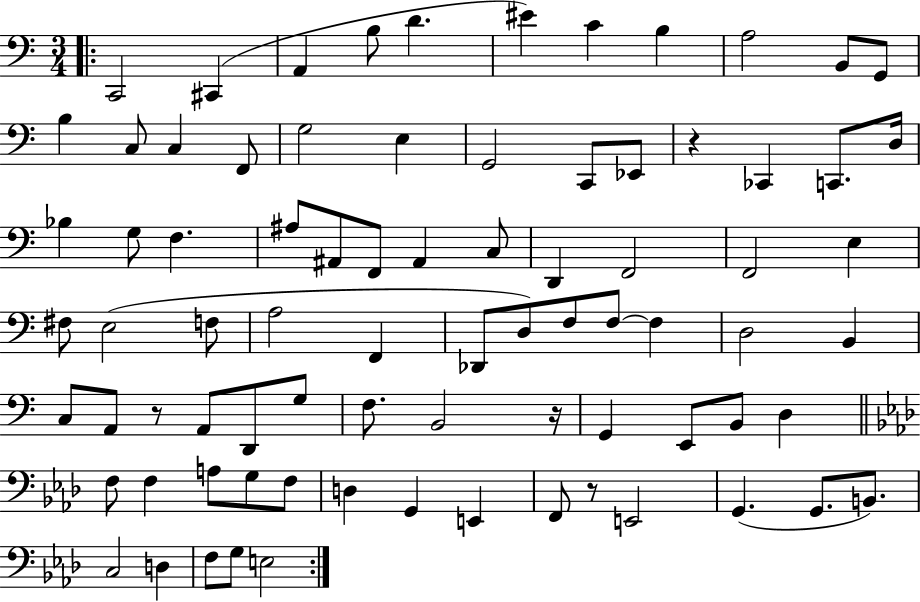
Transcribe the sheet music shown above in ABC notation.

X:1
T:
M:3/4
L:1/8
K:C clef=bass
|: C,,4 (^C,,2 | A,,2 B, D3 | ^E2) C2 B,2 | A,4 B,, G,, |
B,2 C, C,2 F,, | G,4 E,2 | G,,4 C,, _E,, | z2 _C,,2 =C,,3/2 D,/2 |
_B,2 G, F,3 | ^A, ^A,, F,, ^A,,2 C, | D,,2 F,,4 | F,,4 E,2 |
^F, (E,4 =F, | A,4 F,,2 | _D,, =D,) F, F,- F,2 | D,4 B,,2 |
C, A,, z A,, D,, G, | F,3/2 B,,4 z/2 | G,,2 E,, B,, D,2 ||
K:Fm clef=bass
F, F,2 =A, G, F, | =D,2 G,,2 =E,,2 | F,, z =E,,4 | (G,,3 G,,3/2 =B,,3/2) |
C,4 =D,2 | F, G, =E,4 :|